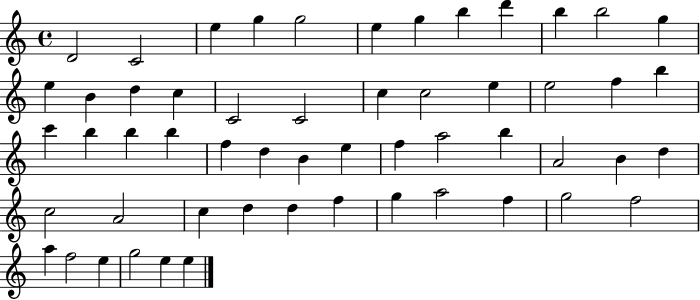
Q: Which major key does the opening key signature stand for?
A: C major